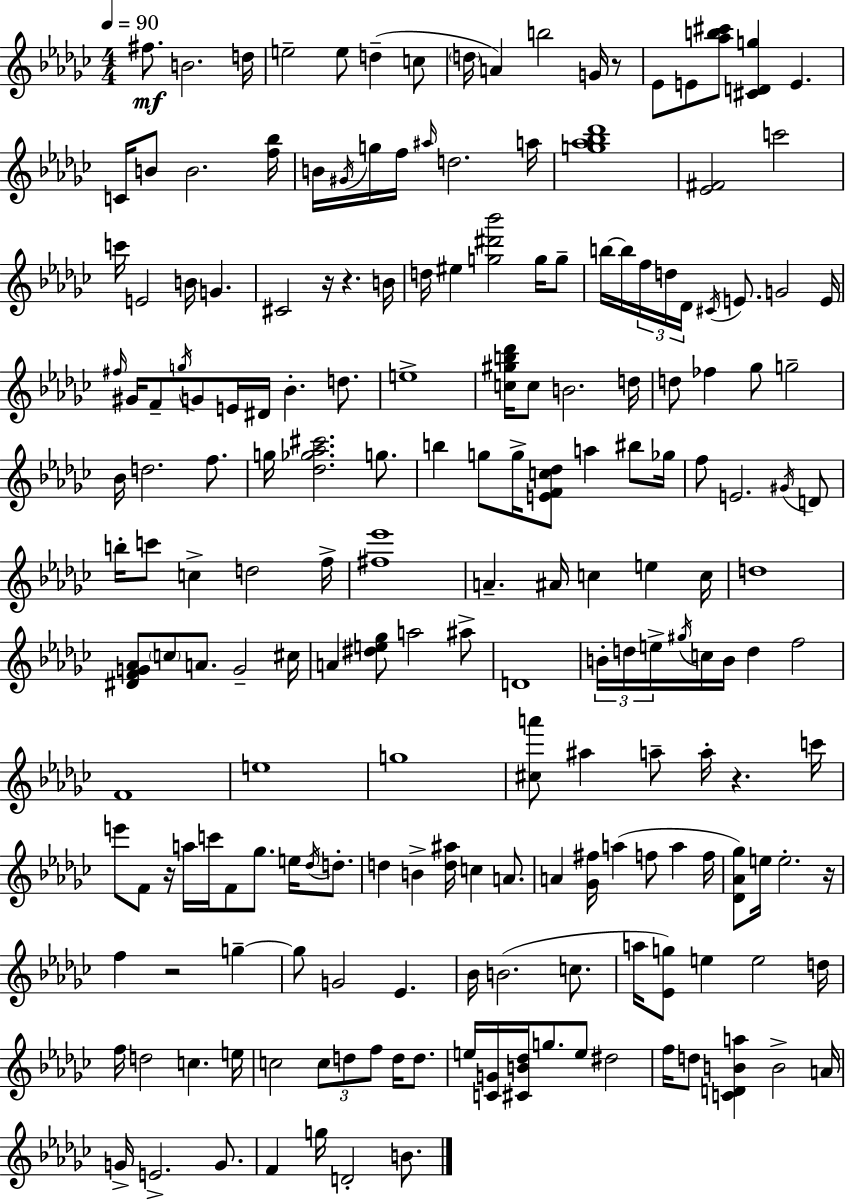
{
  \clef treble
  \numericTimeSignature
  \time 4/4
  \key ees \minor
  \tempo 4 = 90
  fis''8.\mf b'2. d''16 | e''2-- e''8 d''4--( c''8 | \parenthesize d''16 a'4) b''2 g'16 r8 | ees'8 e'8 <aes'' b'' cis'''>8 <cis' d' g''>4 e'4. | \break c'16 b'8 b'2. <f'' bes''>16 | b'16 \acciaccatura { gis'16 } g''16 f''16 \grace { ais''16 } d''2. a''16 | <g'' aes'' bes'' des'''>1 | <ees' fis'>2 c'''2 | \break c'''16 e'2 b'16 g'4. | cis'2 r16 r4. b'16 | d''16 eis''4 <g'' dis''' bes'''>2 g''16 g''8-- | b''16~ b''16 \tuplet 3/2 { f''16 d''16 des'16 } \acciaccatura { cis'16 } e'8. g'2 e'16 | \break \grace { fis''16 } gis'16 f'8-- \acciaccatura { g''16 } g'8 e'16 dis'16 bes'4.-. d''8. | e''1-> | <c'' gis'' b'' des'''>16 c''8 b'2. d''16 | d''8 fes''4 ges''8 g''2-- | \break bes'16 d''2. f''8. | g''16 <des'' ges'' aes'' cis'''>2. g''8. | b''4 g''8 g''16-> <e' f' c'' des''>8 a''4 bis''8 ges''16 | f''8 e'2. \acciaccatura { gis'16 } d'8 | \break b''16-. c'''8 c''4-> d''2 f''16-> | <fis'' ees'''>1 | a'4.-- ais'16 c''4 e''4 c''16 | d''1 | \break <dis' f' g' aes'>8 \parenthesize c''8 a'8. g'2-- cis''16 | a'4 <dis'' e'' ges''>8 a''2 ais''8-> | d'1 | \tuplet 3/2 { b'16-. d''16 e''16-> } \acciaccatura { gis''16 } c''16 b'16 d''4 f''2 | \break f'1 | e''1 | g''1 | <cis'' a'''>8 ais''4 a''8-- a''16-. r4. c'''16 | \break e'''8 f'8 r16 a''16 c'''16 f'8 ges''8. e''16 \acciaccatura { des''16 } d''8.-. | d''4 b'4-> <d'' ais''>16 c''4 a'8. | a'4 <ges' fis''>16 a''4( f''8 a''4 f''16 | <des' aes' ges''>8) e''16 e''2.-. r16 | \break f''4 r2 g''4--~ | g''8 g'2 ees'4. | bes'16 b'2.( c''8. | a''16 <ees' g''>8) e''4 e''2 d''16 | \break f''16 d''2 c''4. e''16 | c''2 \tuplet 3/2 { c''8 d''8 f''8 } d''16 d''8. | e''16 <c' g'>16 <cis' b' des''>16 g''8. e''8 dis''2 | f''16 d''8 <c' d' b' a''>4 b'2-> a'16 | \break g'16-> e'2.-> g'8. | f'4 g''16 d'2-. b'8. | \bar "|."
}